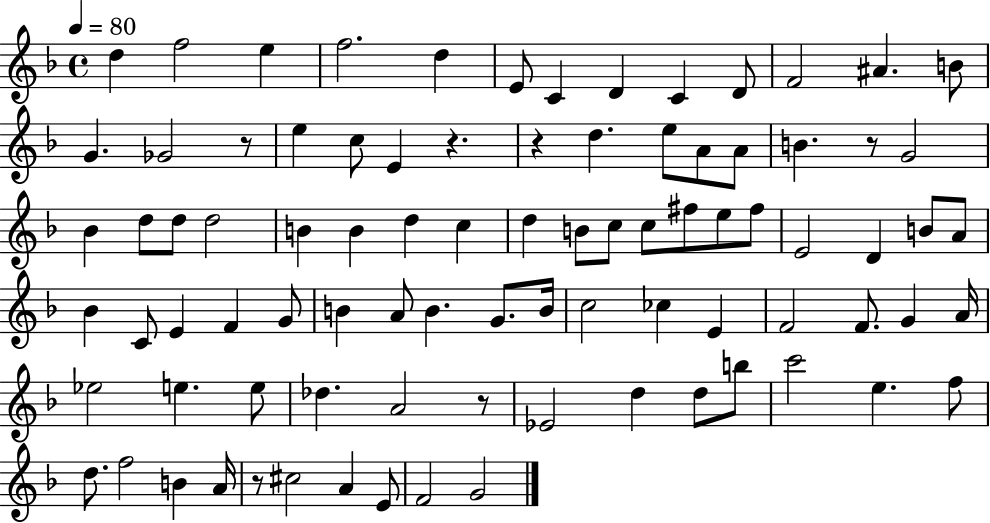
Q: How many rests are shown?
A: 6